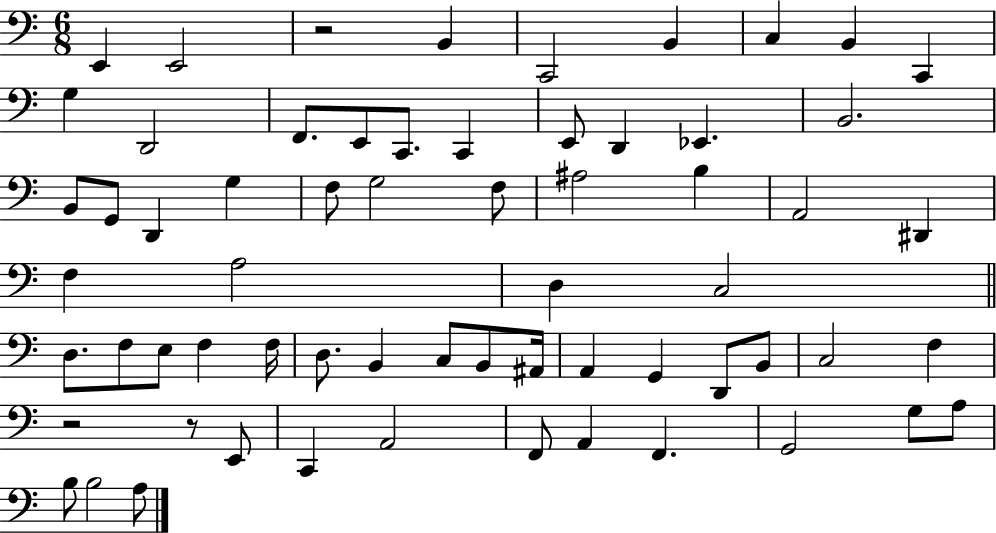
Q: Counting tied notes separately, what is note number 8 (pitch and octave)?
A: C2